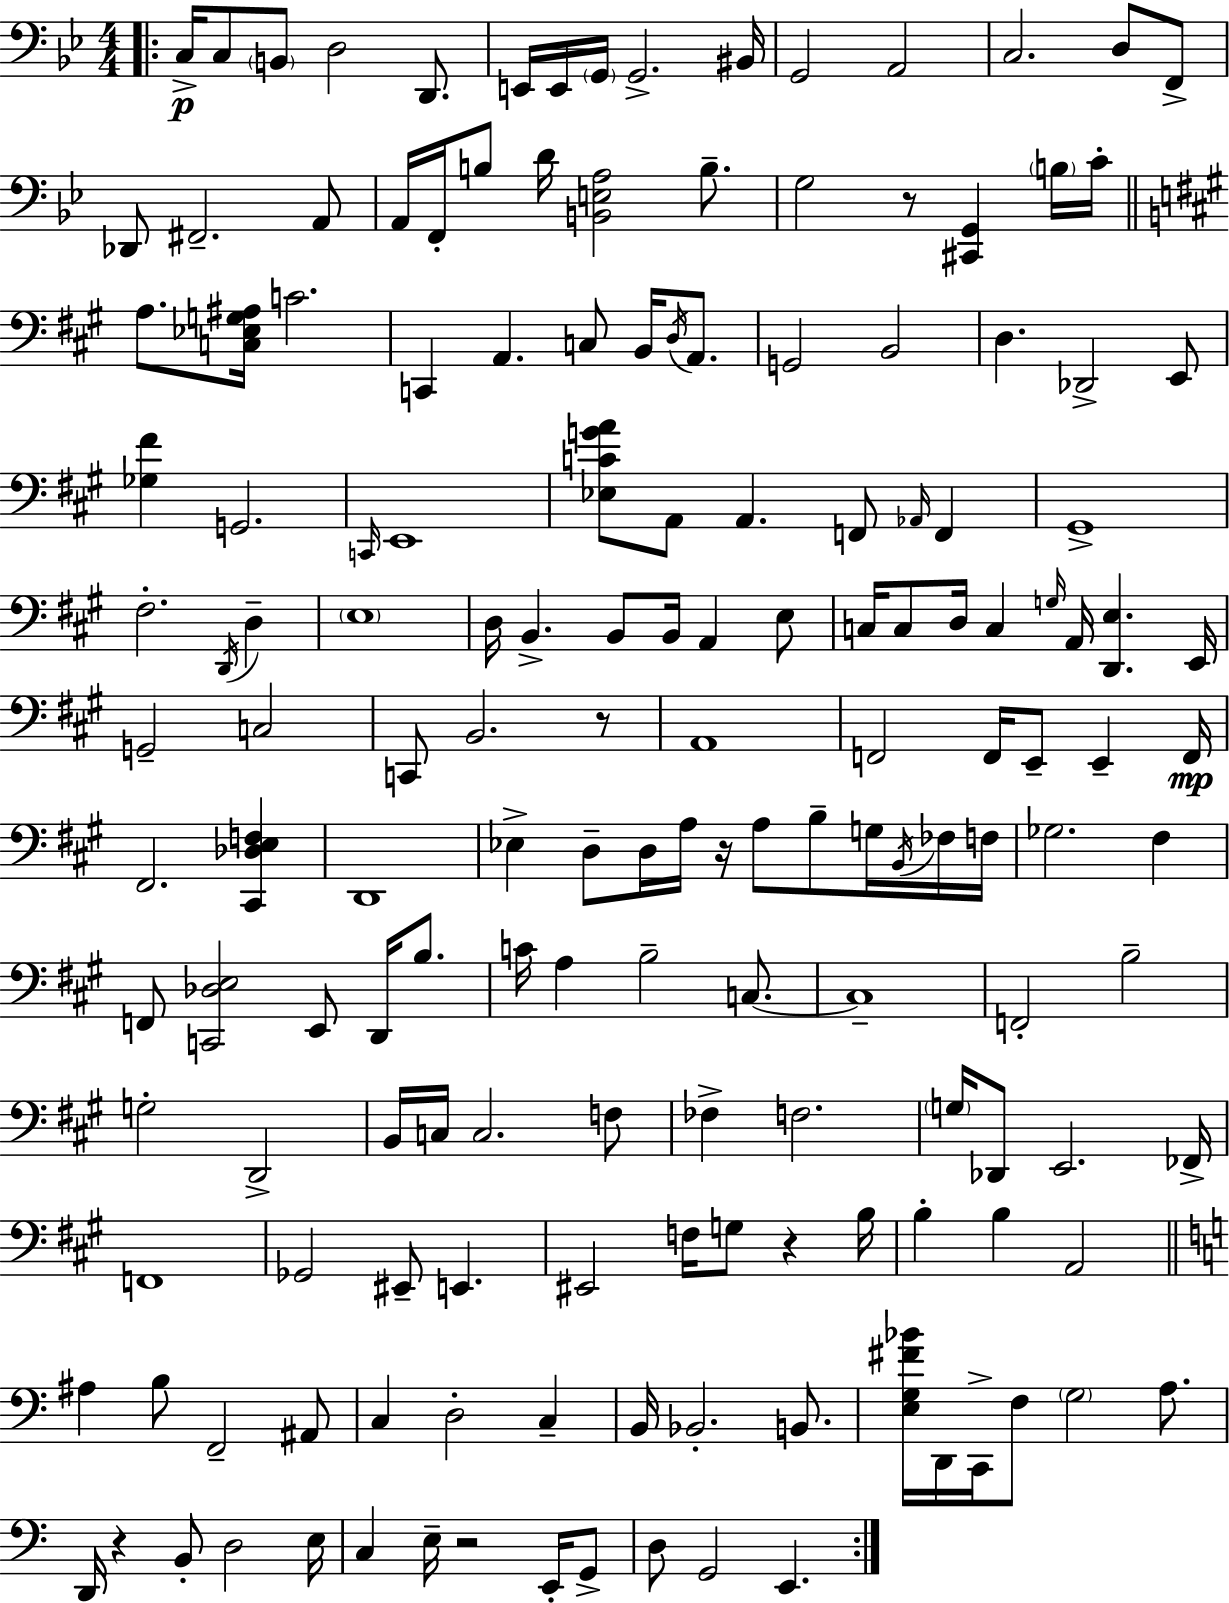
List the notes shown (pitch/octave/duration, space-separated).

C3/s C3/e B2/e D3/h D2/e. E2/s E2/s G2/s G2/h. B#2/s G2/h A2/h C3/h. D3/e F2/e Db2/e F#2/h. A2/e A2/s F2/s B3/e D4/s [B2,E3,A3]/h B3/e. G3/h R/e [C#2,G2]/q B3/s C4/s A3/e. [C3,Eb3,G3,A#3]/s C4/h. C2/q A2/q. C3/e B2/s {D3/s} A2/e. G2/h B2/h D3/q. Db2/h E2/e [Gb3,F#4]/q G2/h. {C2/s} E2/w [Eb3,C4,G4,A4]/e A2/e A2/q. F2/e {Ab2/s} F2/q G#2/w F#3/h. {D2/s} D3/q E3/w D3/s B2/q. B2/e B2/s A2/q E3/e C3/s C3/e D3/s C3/q {G3/s} A2/s [D2,E3]/q. E2/s G2/h C3/h C2/e B2/h. R/e A2/w F2/h F2/s E2/e E2/q F2/s F#2/h. [C#2,Db3,E3,F3]/q D2/w Eb3/q D3/e D3/s A3/s R/s A3/e B3/e G3/s {B2/s} Fb3/s F3/s Gb3/h. F#3/q F2/e [C2,Db3,E3]/h E2/e D2/s B3/e. C4/s A3/q B3/h C3/e. C3/w F2/h B3/h G3/h D2/h B2/s C3/s C3/h. F3/e Fb3/q F3/h. G3/s Db2/e E2/h. Fb2/s F2/w Gb2/h E#2/e E2/q. E#2/h F3/s G3/e R/q B3/s B3/q B3/q A2/h A#3/q B3/e F2/h A#2/e C3/q D3/h C3/q B2/s Bb2/h. B2/e. [E3,G3,F#4,Bb4]/s D2/s C2/s F3/e G3/h A3/e. D2/s R/q B2/e D3/h E3/s C3/q E3/s R/h E2/s G2/e D3/e G2/h E2/q.